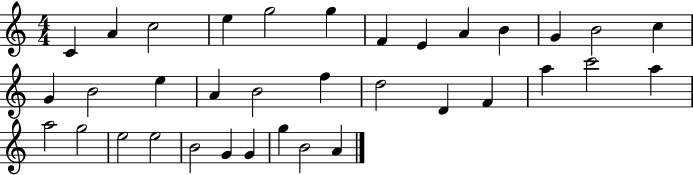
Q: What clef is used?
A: treble